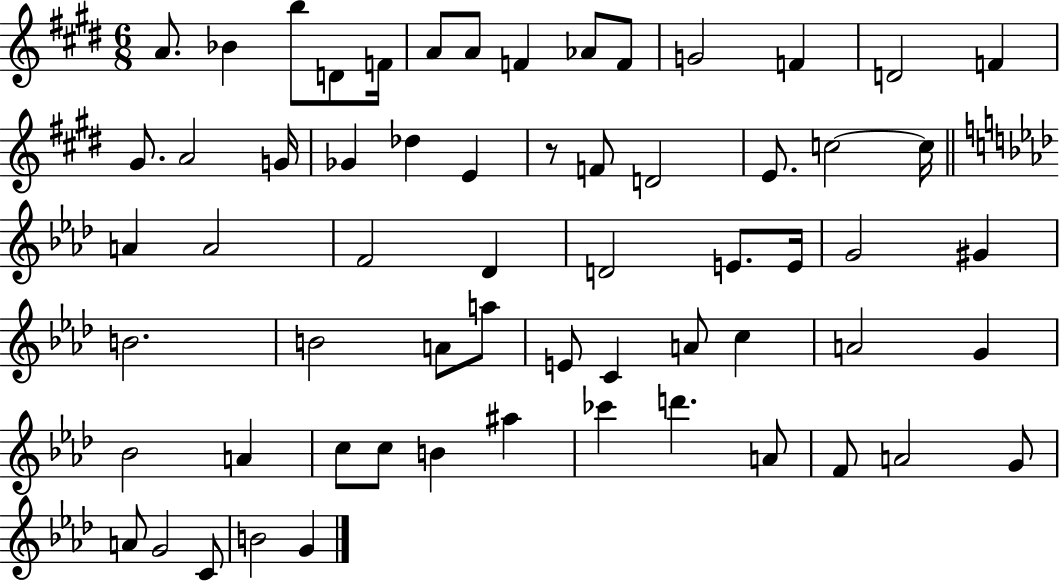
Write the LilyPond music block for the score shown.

{
  \clef treble
  \numericTimeSignature
  \time 6/8
  \key e \major
  a'8. bes'4 b''8 d'8 f'16 | a'8 a'8 f'4 aes'8 f'8 | g'2 f'4 | d'2 f'4 | \break gis'8. a'2 g'16 | ges'4 des''4 e'4 | r8 f'8 d'2 | e'8. c''2~ c''16 | \break \bar "||" \break \key aes \major a'4 a'2 | f'2 des'4 | d'2 e'8. e'16 | g'2 gis'4 | \break b'2. | b'2 a'8 a''8 | e'8 c'4 a'8 c''4 | a'2 g'4 | \break bes'2 a'4 | c''8 c''8 b'4 ais''4 | ces'''4 d'''4. a'8 | f'8 a'2 g'8 | \break a'8 g'2 c'8 | b'2 g'4 | \bar "|."
}